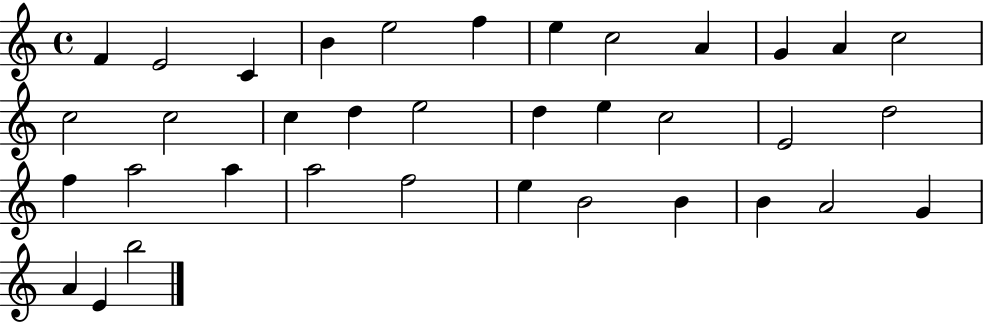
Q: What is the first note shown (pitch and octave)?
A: F4